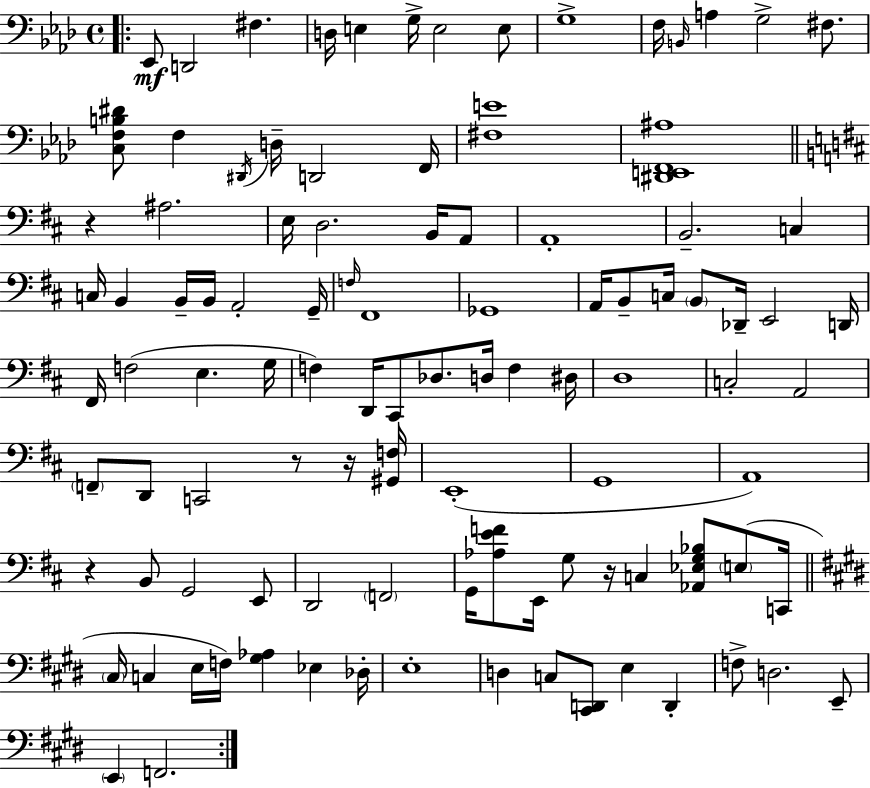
{
  \clef bass
  \time 4/4
  \defaultTimeSignature
  \key aes \major
  \repeat volta 2 { \bar ".|:" ees,8\mf d,2 fis4. | d16 e4 g16-> e2 e8 | g1-> | f16 \grace { b,16 } a4 g2-> fis8. | \break <c f b dis'>8 f4 \acciaccatura { dis,16 } d16-- d,2 f,16 | <fis e'>1 | <dis, e, f, ais>1 | \bar "||" \break \key b \minor r4 ais2. | e16 d2. b,16 a,8 | a,1-. | b,2.-- c4 | \break c16 b,4 b,16-- b,16 a,2-. g,16-- | \grace { f16 } fis,1 | ges,1 | a,16 b,8-- c16 \parenthesize b,8 des,16-- e,2 d,16 | \break fis,16 f2( e4. g16 | f4) d,16 cis,8 des8. d16 f4 dis16 | d1 | c2-. a,2 | \break \parenthesize f,8-- d,8 c,2 r8 r16 <gis, f>16 | e,1-.( | g,1 | a,1) | \break r4 b,8 g,2 e,8 | d,2 \parenthesize f,2 | g,16 <aes e' f'>8 e,16 g8 r16 c4 <aes, ees g bes>8 \parenthesize e8( c,16 | \bar "||" \break \key e \major \parenthesize cis16 c4 e16 f16) <gis aes>4 ees4 des16-. | e1-. | d4 c8 <cis, d,>8 e4 d,4-. | f8-> d2. e,8-- | \break \parenthesize e,4 f,2. | }
}